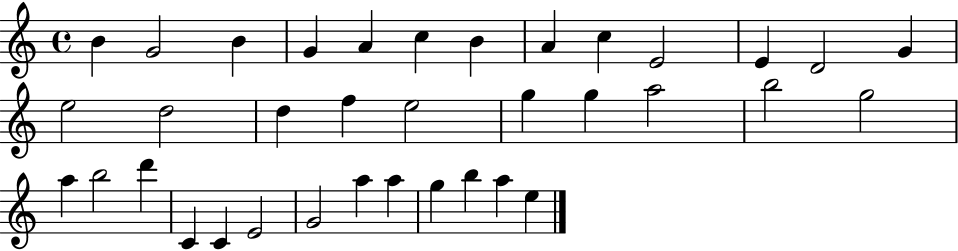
{
  \clef treble
  \time 4/4
  \defaultTimeSignature
  \key c \major
  b'4 g'2 b'4 | g'4 a'4 c''4 b'4 | a'4 c''4 e'2 | e'4 d'2 g'4 | \break e''2 d''2 | d''4 f''4 e''2 | g''4 g''4 a''2 | b''2 g''2 | \break a''4 b''2 d'''4 | c'4 c'4 e'2 | g'2 a''4 a''4 | g''4 b''4 a''4 e''4 | \break \bar "|."
}